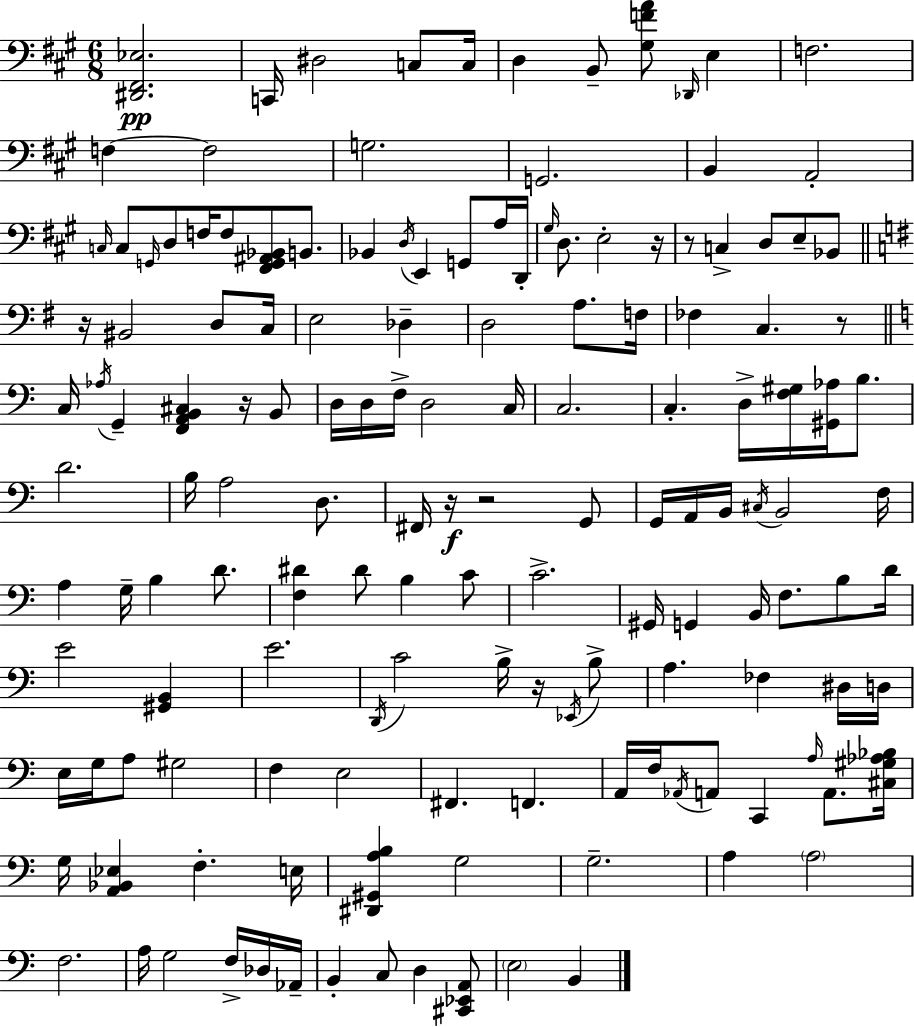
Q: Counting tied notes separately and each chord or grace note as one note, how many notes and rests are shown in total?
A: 148